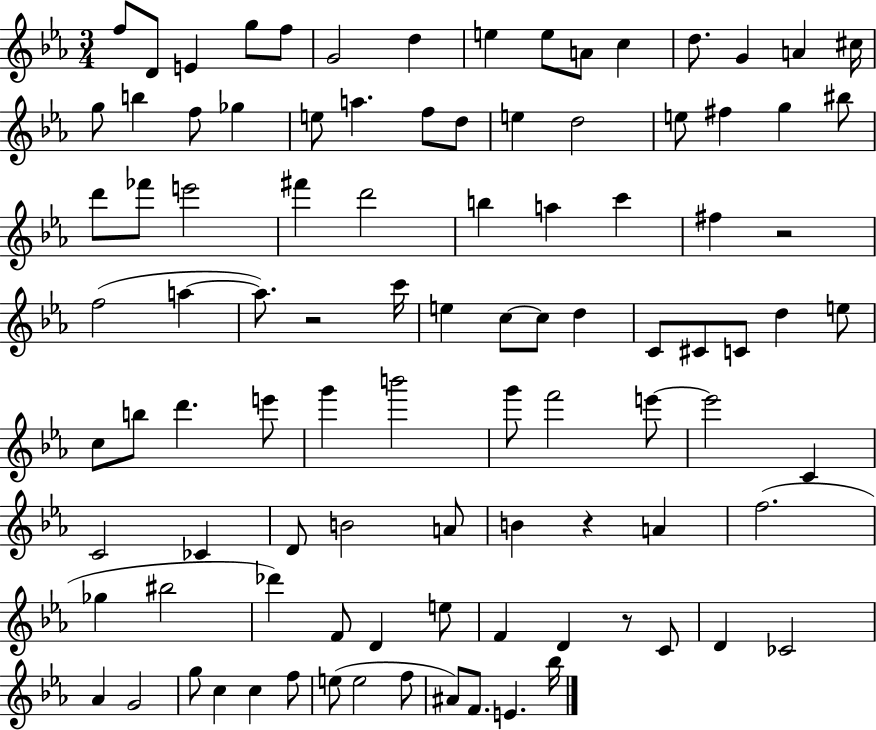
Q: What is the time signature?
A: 3/4